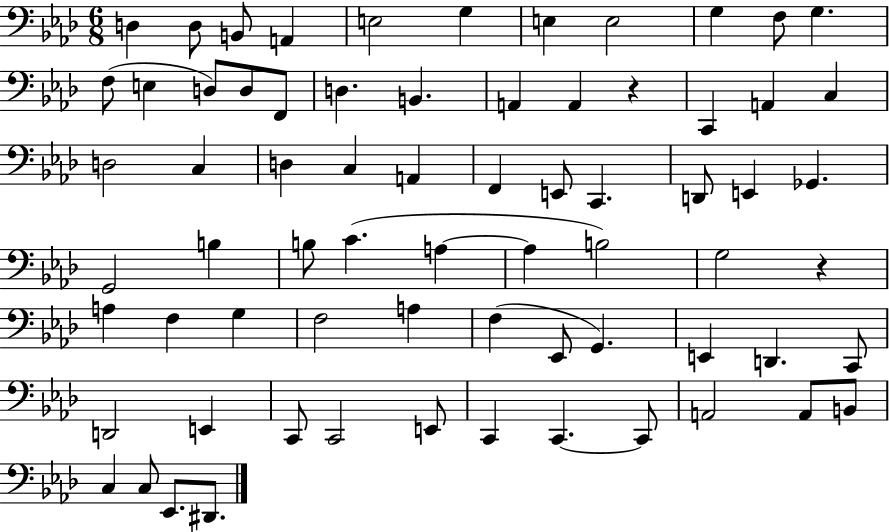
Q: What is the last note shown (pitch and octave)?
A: D#2